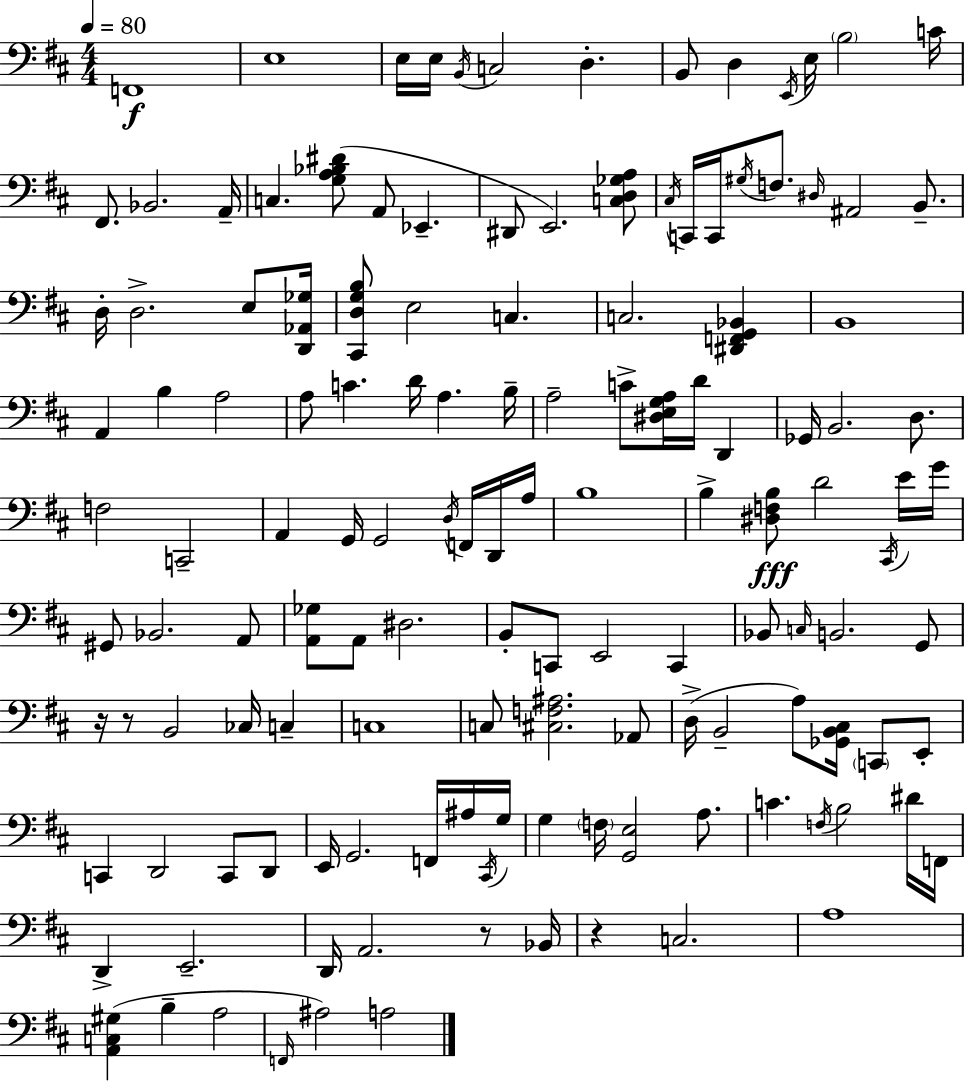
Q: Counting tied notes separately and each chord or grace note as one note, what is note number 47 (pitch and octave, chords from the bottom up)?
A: D4